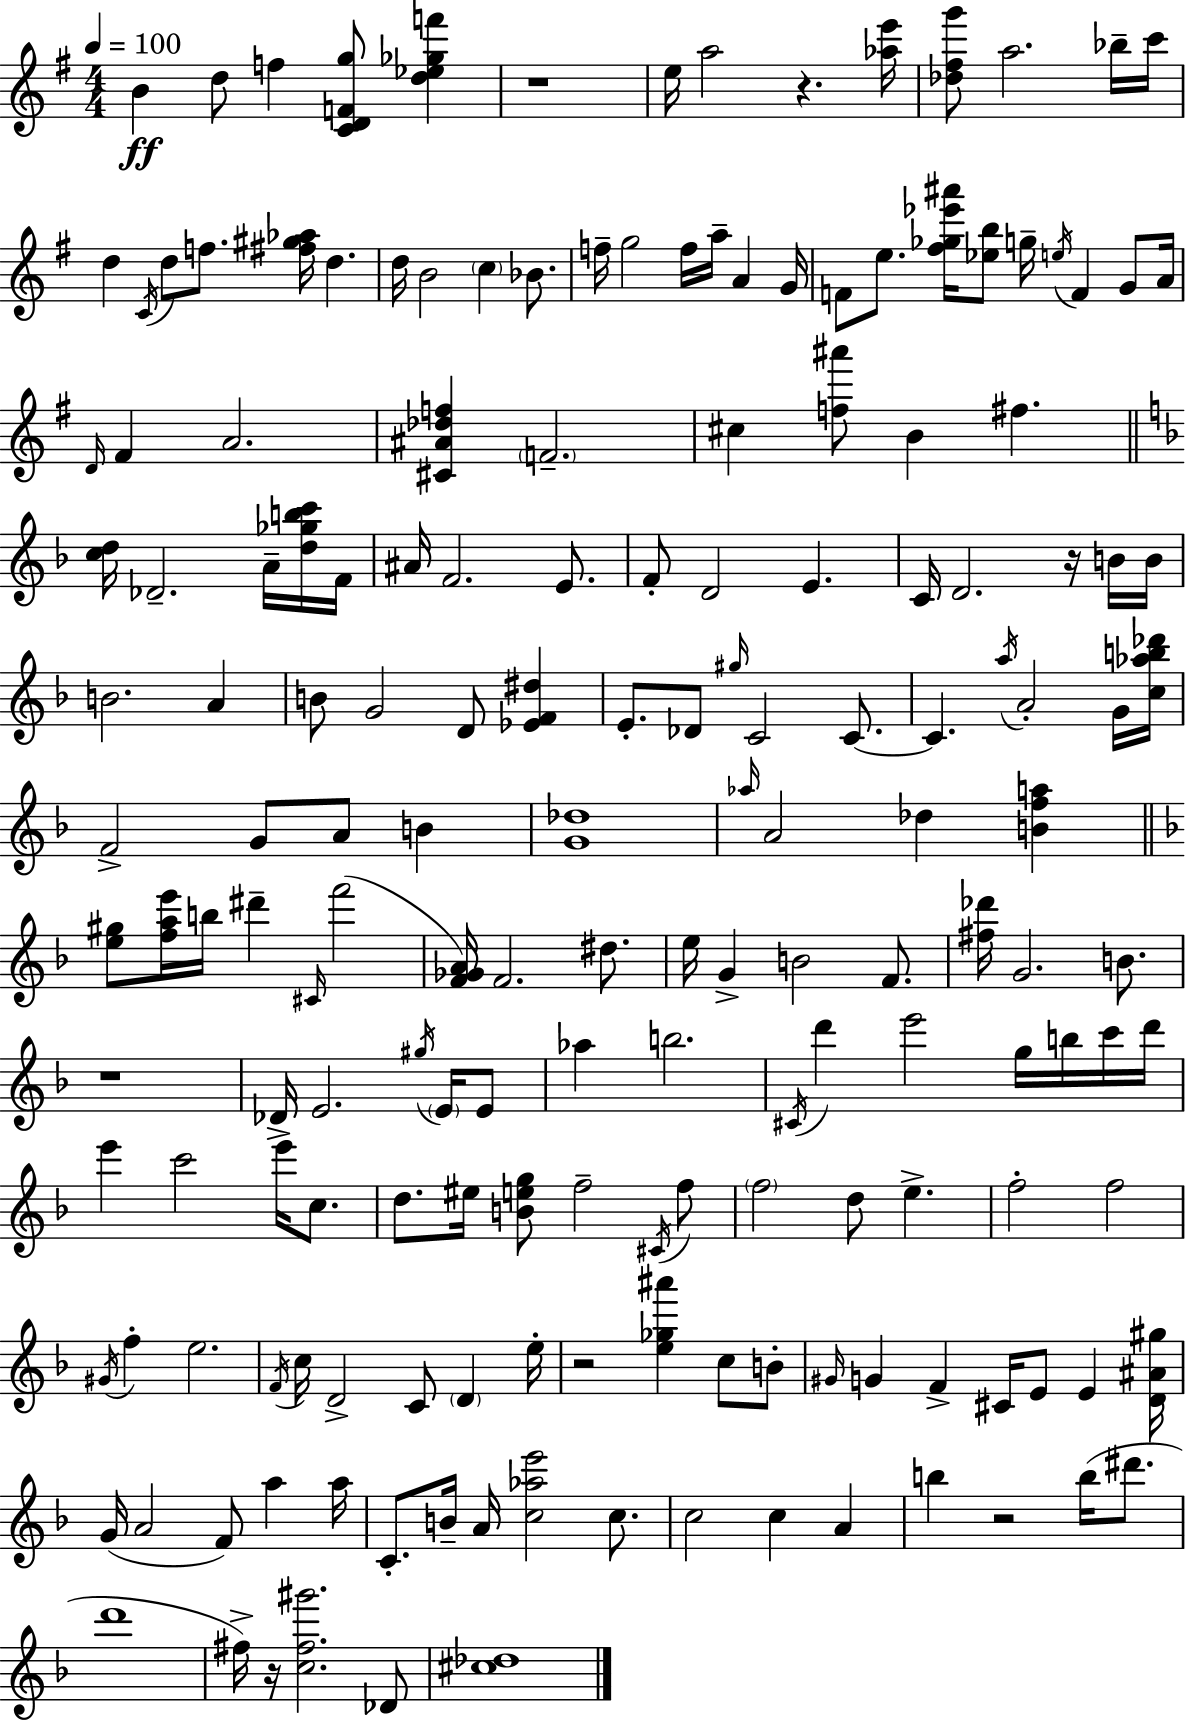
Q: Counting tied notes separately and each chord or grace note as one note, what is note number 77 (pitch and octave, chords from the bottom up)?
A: [C5,Ab5,B5,Db6]